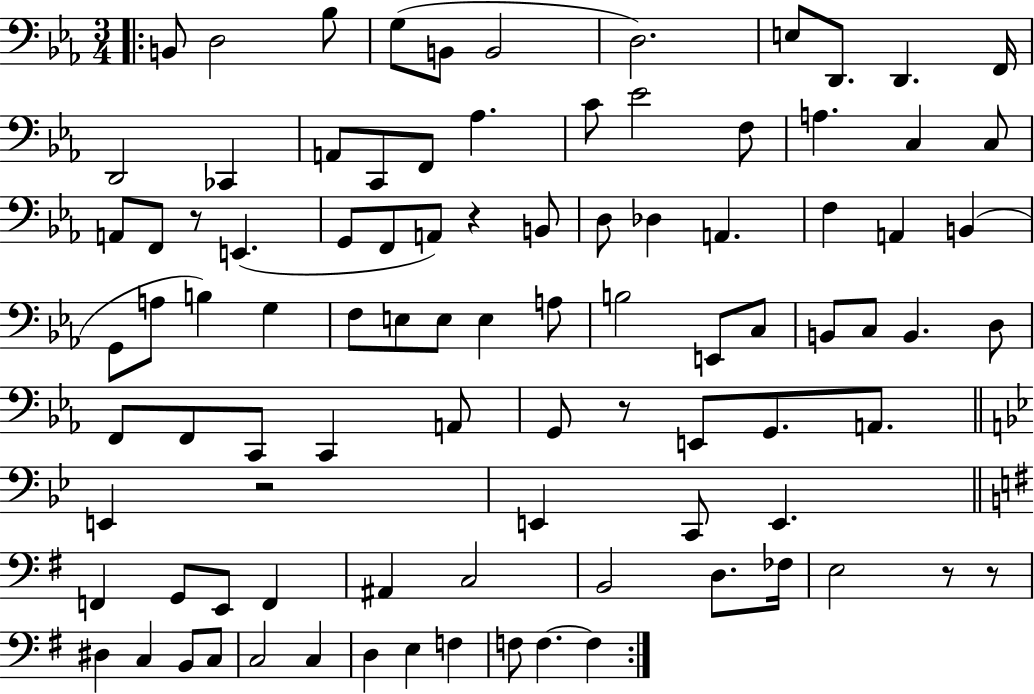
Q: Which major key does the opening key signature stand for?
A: Eb major